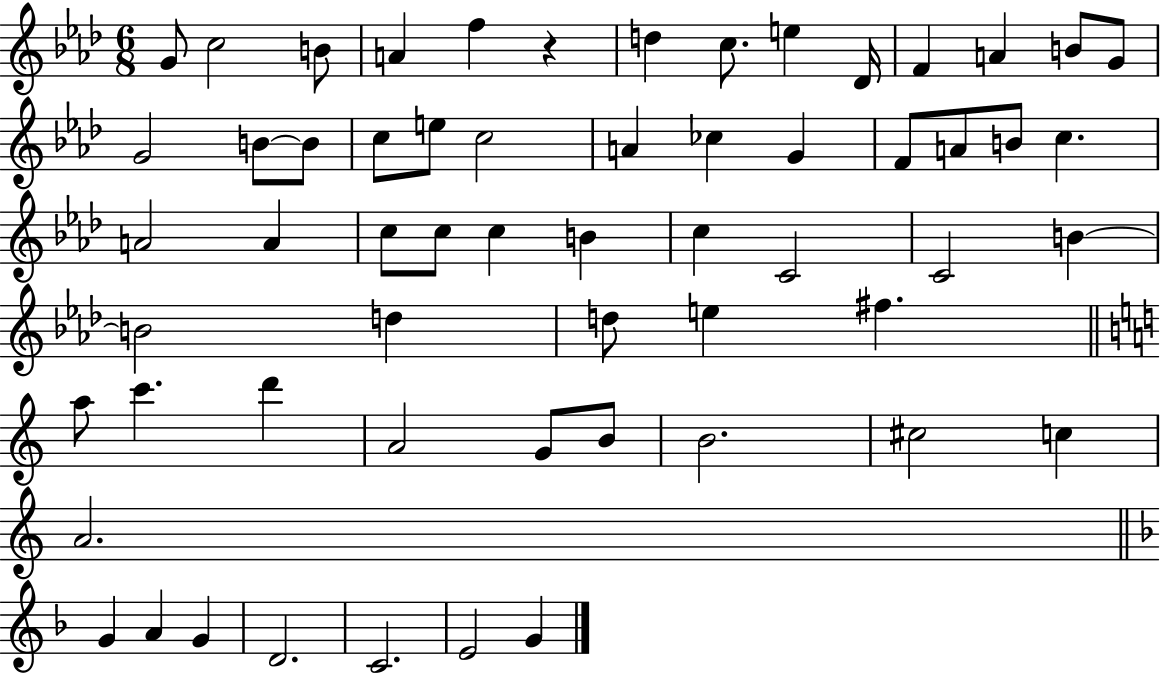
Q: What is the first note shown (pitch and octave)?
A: G4